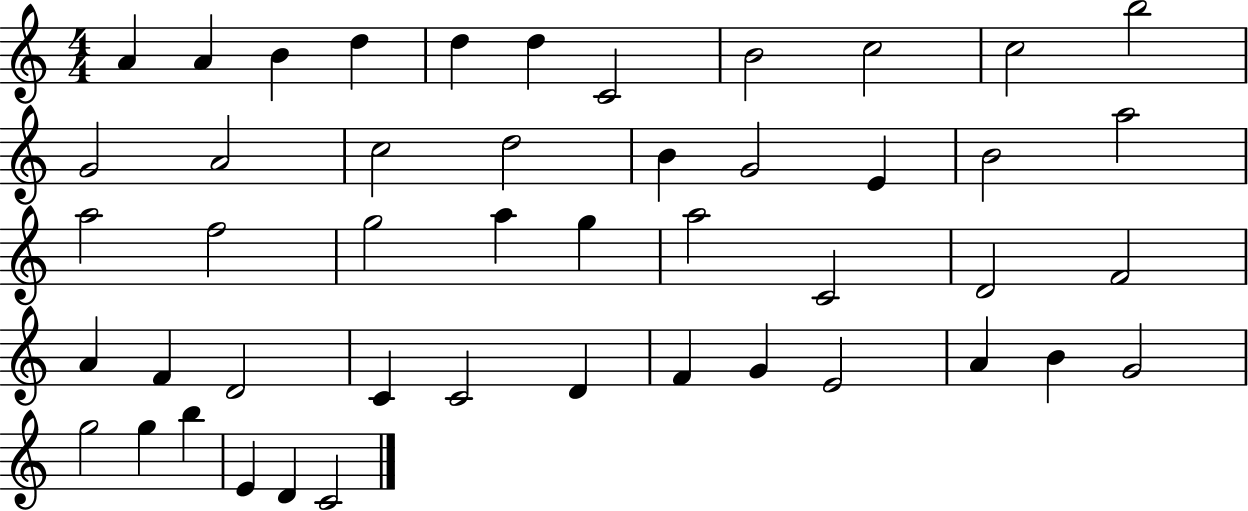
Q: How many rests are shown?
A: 0